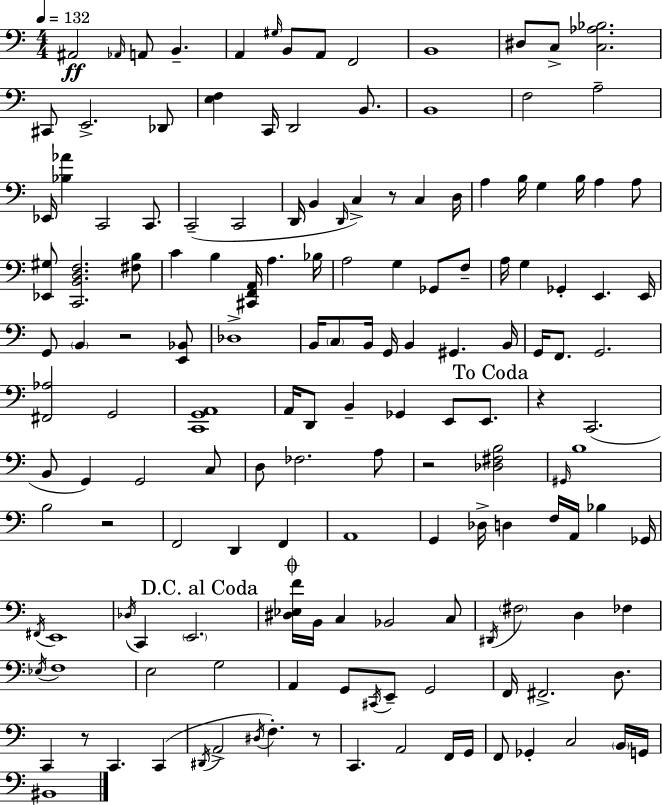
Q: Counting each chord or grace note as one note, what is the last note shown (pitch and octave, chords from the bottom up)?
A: B#2